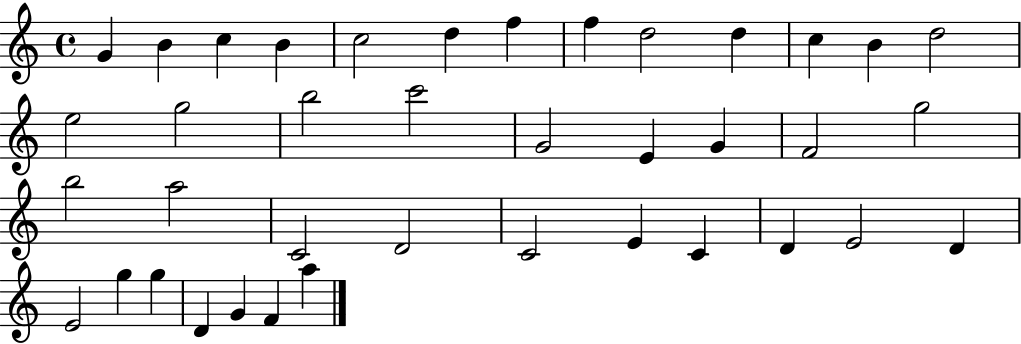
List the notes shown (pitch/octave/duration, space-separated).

G4/q B4/q C5/q B4/q C5/h D5/q F5/q F5/q D5/h D5/q C5/q B4/q D5/h E5/h G5/h B5/h C6/h G4/h E4/q G4/q F4/h G5/h B5/h A5/h C4/h D4/h C4/h E4/q C4/q D4/q E4/h D4/q E4/h G5/q G5/q D4/q G4/q F4/q A5/q